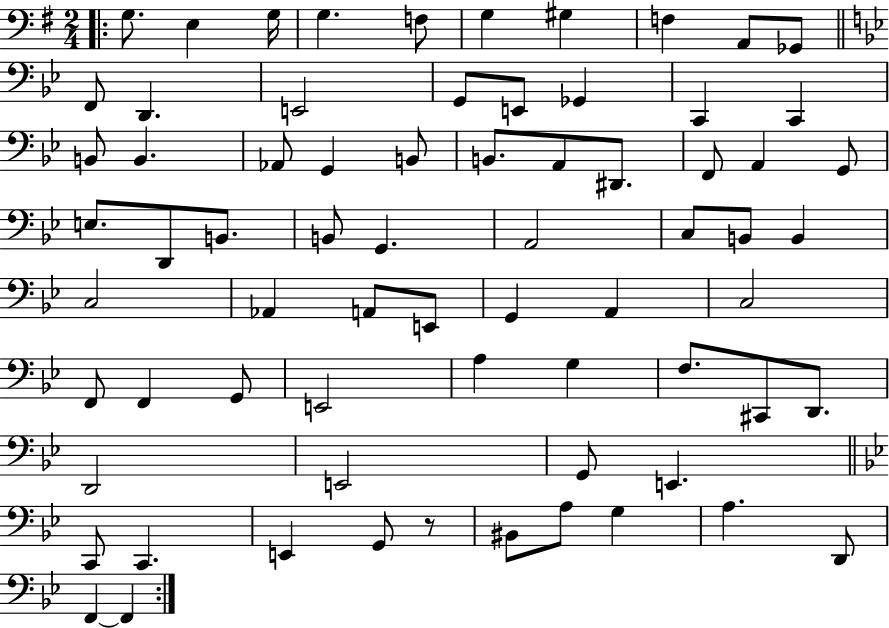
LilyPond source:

{
  \clef bass
  \numericTimeSignature
  \time 2/4
  \key g \major
  \repeat volta 2 { \bar ".|:" g8. e4 g16 | g4. f8 | g4 gis4 | f4 a,8 ges,8 | \break \bar "||" \break \key g \minor f,8 d,4. | e,2 | g,8 e,8 ges,4 | c,4 c,4 | \break b,8 b,4. | aes,8 g,4 b,8 | b,8. a,8 dis,8. | f,8 a,4 g,8 | \break e8. d,8 b,8. | b,8 g,4. | a,2 | c8 b,8 b,4 | \break c2 | aes,4 a,8 e,8 | g,4 a,4 | c2 | \break f,8 f,4 g,8 | e,2 | a4 g4 | f8. cis,8 d,8. | \break d,2 | e,2 | g,8 e,4. | \bar "||" \break \key bes \major c,8 c,4. | e,4 g,8 r8 | bis,8 a8 g4 | a4. d,8 | \break f,4~ f,4 | }
}